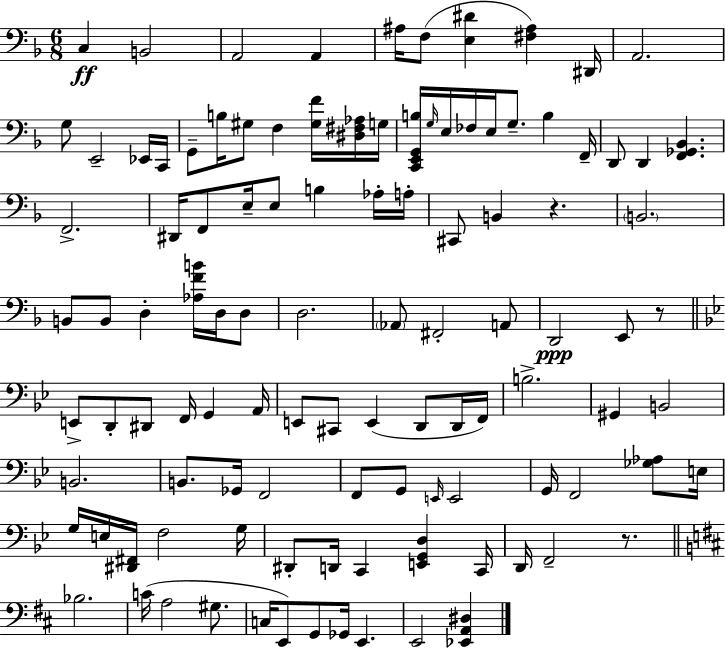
X:1
T:
M:6/8
L:1/8
K:F clef=bass
!ff!C,2 =B,,4 | A,,4 A,,2 | ^A,/2 (F, [E,^D]2 [^F,^A,]2) ^D,,/2 | A,,6 |
G, !tenuto!E,,4 _E,,/2 C,,/2 | !tenuto!G,, =B,/2 ^G, F,2 [^G,F]/2 [^D,^F,_A,]/2 =G,/2 | [C,,E,,G,,=B,]/2 {G,/2} E,/2 _F,/2 E,/2 !tenuto!G,3/2 =B,2 !tenuto!=F,,/2 | D,, D,,2 [F,,_G,,B,,]3 |
!accent!F,,6 | ^D,,/2 F,, !tenuto!E,/2 E, =B,2 ._A,/2 .=A,/2 | ^C,, =B,,2 z3 | =B,,6 |
=B,, =B,, .D,2 [_A,F=B]/2 D,/2 D, | D,6 | _A,, .^F,,4 =A,, | !ppp!D,,4 E,, z ||
K:Bb clef=bass
!accent!=E,, .D,, ^D,, F,,/2 G,,2 A,,/2 | =E,, ^C,, (=E,,2 D,, D,,/2 F,,/2) | !accent!=B,6 | ^G,,2 =B,,4 |
=B,,6 | =B,,3/2 _G,,/2 F,,4 | F,, G,, {=E,,/2} =E,,4 | G,,/2 F,,4 [_G,_A,] =E,/2 |
G,/2 =E,/2 [^D,,^F,,]/2 =F,4 G,/2 | .^D,, =D,,/2 C,,2 [=E,,G,,=D,]2 C,,/2 | D,,/2 !tenuto!F,,4 z3/2 ||
K:D clef=bass
_B,6 | (=C/2 A,4 ^G,3/2 | =C,/2 E,,) G,, _G,,/2 E,,3 | E,,4 [_E,,A,,^D,]2 |]